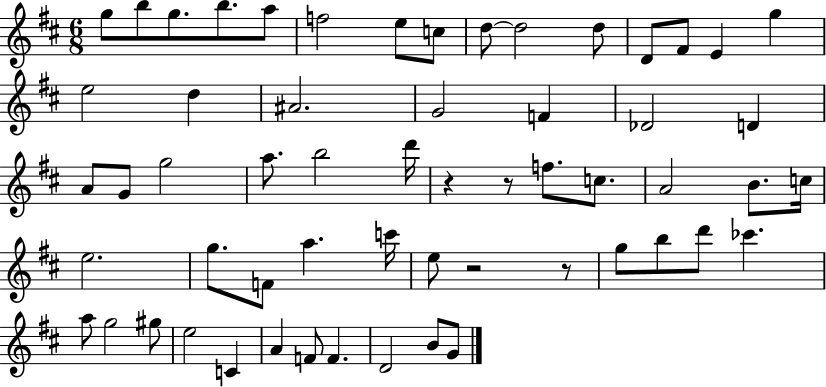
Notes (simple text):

G5/e B5/e G5/e. B5/e. A5/e F5/h E5/e C5/e D5/e D5/h D5/e D4/e F#4/e E4/q G5/q E5/h D5/q A#4/h. G4/h F4/q Db4/h D4/q A4/e G4/e G5/h A5/e. B5/h D6/s R/q R/e F5/e. C5/e. A4/h B4/e. C5/s E5/h. G5/e. F4/e A5/q. C6/s E5/e R/h R/e G5/e B5/e D6/e Cb6/q. A5/e G5/h G#5/e E5/h C4/q A4/q F4/e F4/q. D4/h B4/e G4/e